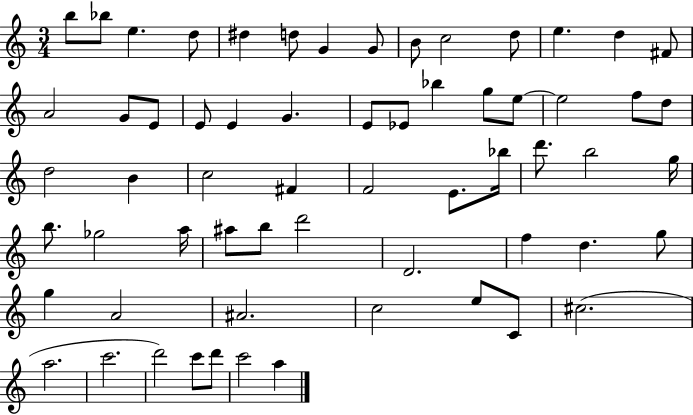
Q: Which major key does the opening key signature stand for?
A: C major